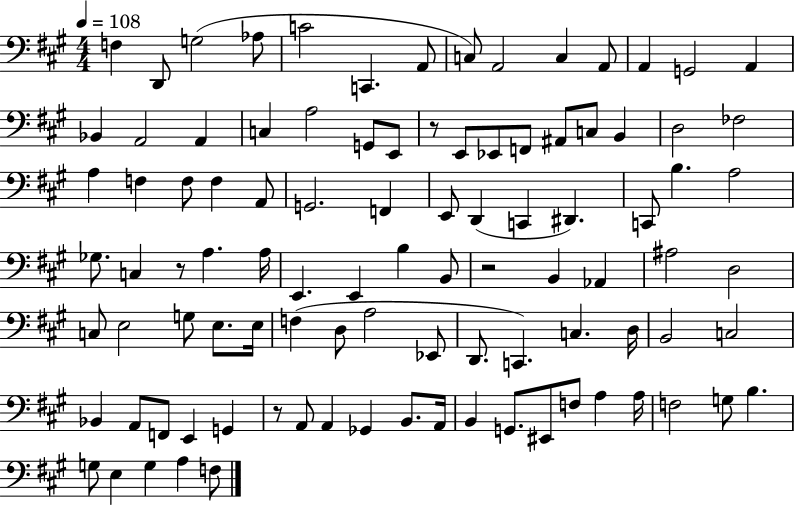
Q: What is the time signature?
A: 4/4